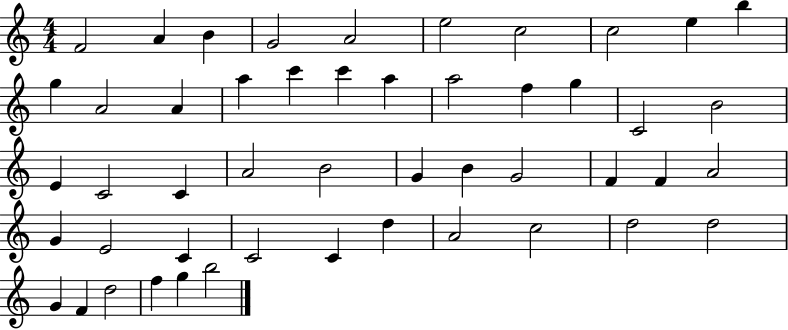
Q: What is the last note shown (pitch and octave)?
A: B5